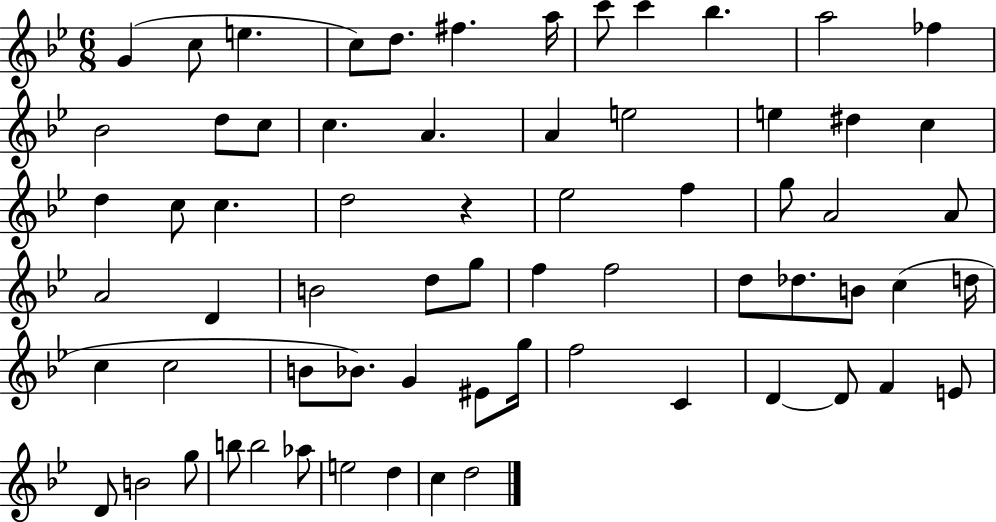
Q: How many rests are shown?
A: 1